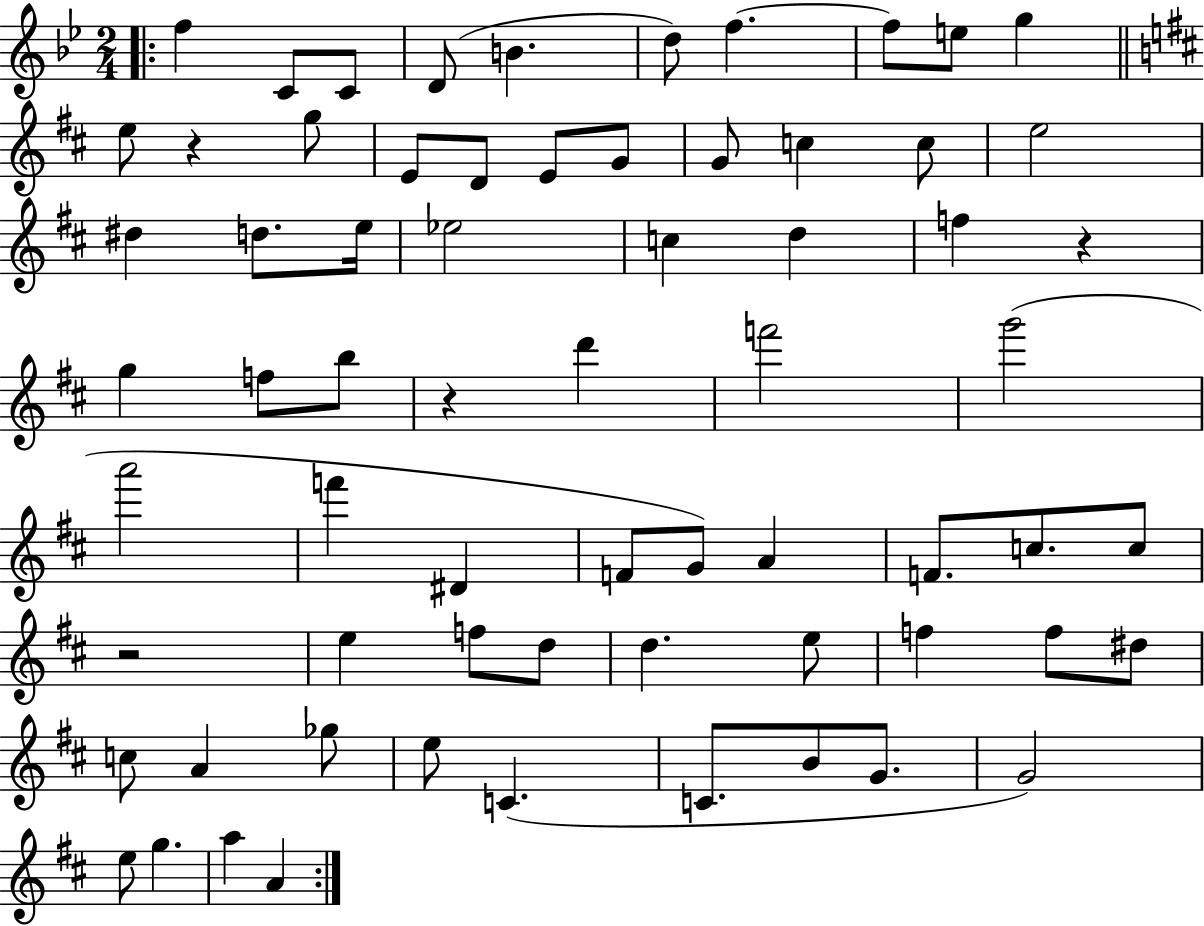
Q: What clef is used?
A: treble